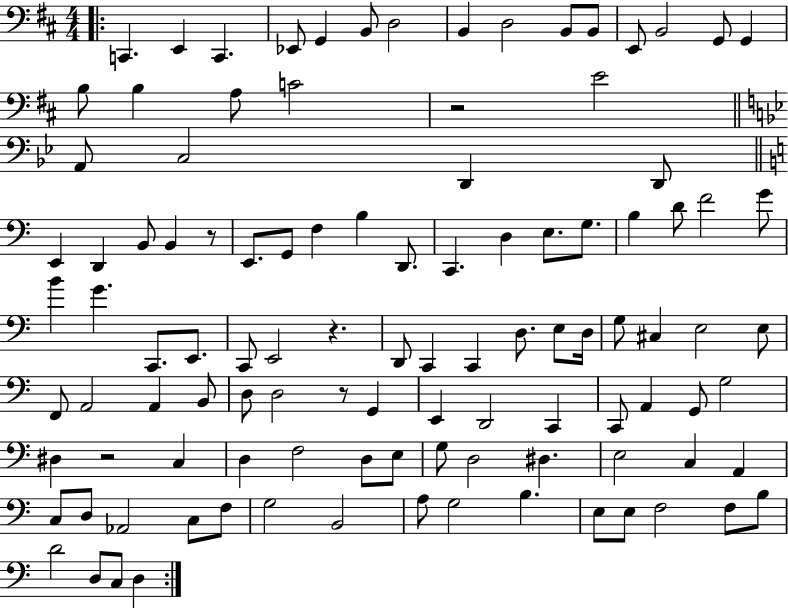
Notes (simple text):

C2/q. E2/q C2/q. Eb2/e G2/q B2/e D3/h B2/q D3/h B2/e B2/e E2/e B2/h G2/e G2/q B3/e B3/q A3/e C4/h R/h E4/h A2/e C3/h D2/q D2/e E2/q D2/q B2/e B2/q R/e E2/e. G2/e F3/q B3/q D2/e. C2/q. D3/q E3/e. G3/e. B3/q D4/e F4/h G4/e B4/q G4/q. C2/e. E2/e. C2/e E2/h R/q. D2/e C2/q C2/q D3/e. E3/e D3/s G3/e C#3/q E3/h E3/e F2/e A2/h A2/q B2/e D3/e D3/h R/e G2/q E2/q D2/h C2/q C2/e A2/q G2/e G3/h D#3/q R/h C3/q D3/q F3/h D3/e E3/e G3/e D3/h D#3/q. E3/h C3/q A2/q C3/e D3/e Ab2/h C3/e F3/e G3/h B2/h A3/e G3/h B3/q. E3/e E3/e F3/h F3/e B3/e D4/h D3/e C3/e D3/q